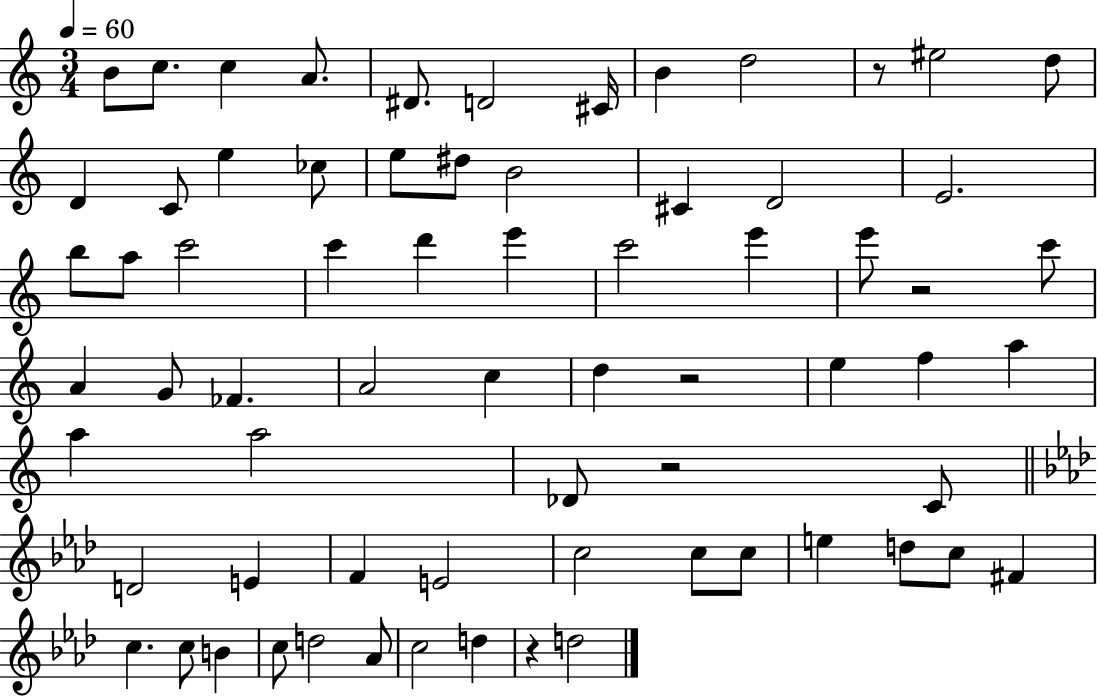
{
  \clef treble
  \numericTimeSignature
  \time 3/4
  \key c \major
  \tempo 4 = 60
  b'8 c''8. c''4 a'8. | dis'8. d'2 cis'16 | b'4 d''2 | r8 eis''2 d''8 | \break d'4 c'8 e''4 ces''8 | e''8 dis''8 b'2 | cis'4 d'2 | e'2. | \break b''8 a''8 c'''2 | c'''4 d'''4 e'''4 | c'''2 e'''4 | e'''8 r2 c'''8 | \break a'4 g'8 fes'4. | a'2 c''4 | d''4 r2 | e''4 f''4 a''4 | \break a''4 a''2 | des'8 r2 c'8 | \bar "||" \break \key f \minor d'2 e'4 | f'4 e'2 | c''2 c''8 c''8 | e''4 d''8 c''8 fis'4 | \break c''4. c''8 b'4 | c''8 d''2 aes'8 | c''2 d''4 | r4 d''2 | \break \bar "|."
}